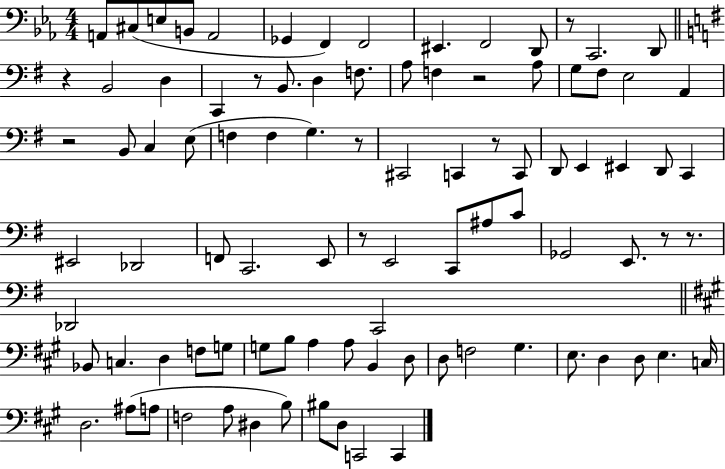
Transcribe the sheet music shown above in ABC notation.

X:1
T:
M:4/4
L:1/8
K:Eb clef=bass
=A,, (^C, =E, =B,, =A,,4 | _G,,2 F,,2) F,,4 | ^E,,3 F,,4 D,, | z C,,6 D,, ||
K:Em clef=bass
z2 B,,4 D,2 | C,,2 z B,,3/2 D,2 =F,3/2 | A, =F,2 z4 A, | G, F, E,4 A,,2 |
z4 B,, C,2 (E, | =F,2 =F,2 G,3) z | ^C,,4 =C,,2 z =C,, | D,, E,,2 ^E,,2 D,, C,,2 |
^E,,4 _D,,4 | =F,, C,,6 E,, | z E,,4 C,, ^A, C | _G,,4 E,,3/2 z z3/2 |
_D,,4 C,,4 ||
K:A clef=bass
_B,, =C,3 D,2 =F, =G, | =G, B, A,2 A, B,,2 D, | D, =F,4 G,3 | E,3/2 D,2 D, E,3 =C,/2 |
D,6 (^A, =A, | =F,4 A, ^D,2 B,) | ^B, D, =C,,4 =C,,2 |]